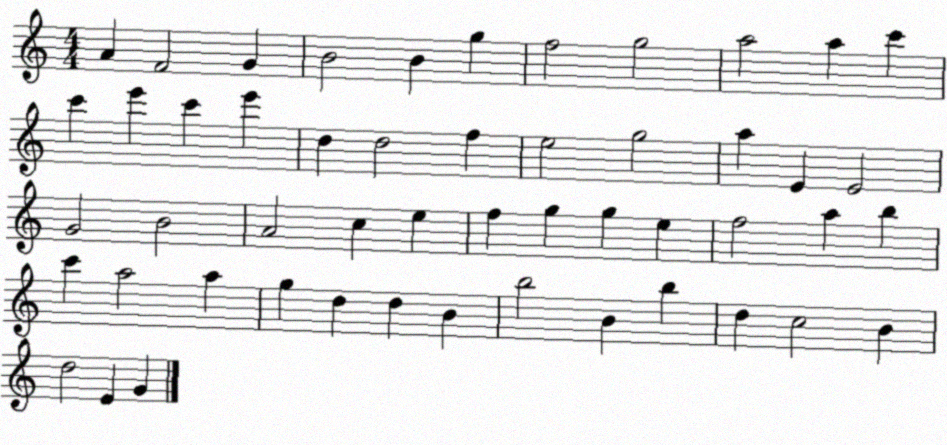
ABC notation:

X:1
T:
M:4/4
L:1/8
K:C
A2 F4 G2 | B4 B2 g2 | f4 g4 | a4 a2 c'2 |
c'2 e'2 c'2 e'2 | d2 d4 f2 | e4 g4 | a2 E2 E4 |
G4 B4 | A4 c2 e2 | f2 g2 g2 e2 | f4 a2 b2 |
c'2 a4 a2 | g2 d2 d2 B2 | b4 B2 b2 | d2 c4 B2 |
d4 E2 G2 |]